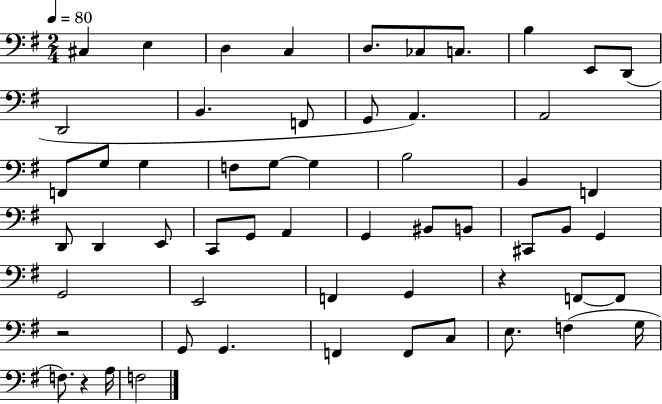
{
  \clef bass
  \numericTimeSignature
  \time 2/4
  \key g \major
  \tempo 4 = 80
  cis4 e4 | d4 c4 | d8. ces8 c8. | b4 e,8 d,8( | \break d,2 | b,4. f,8 | g,8 a,4.) | a,2 | \break f,8 g8 g4 | f8 g8~ g4 | b2 | b,4 f,4 | \break d,8 d,4 e,8 | c,8 g,8 a,4 | g,4 bis,8 b,8 | cis,8 b,8 g,4 | \break g,2 | e,2 | f,4 g,4 | r4 f,8~ f,8 | \break r2 | g,8 g,4. | f,4 f,8 c8 | e8. f4( g16 | \break f8.) r4 a16 | f2 | \bar "|."
}